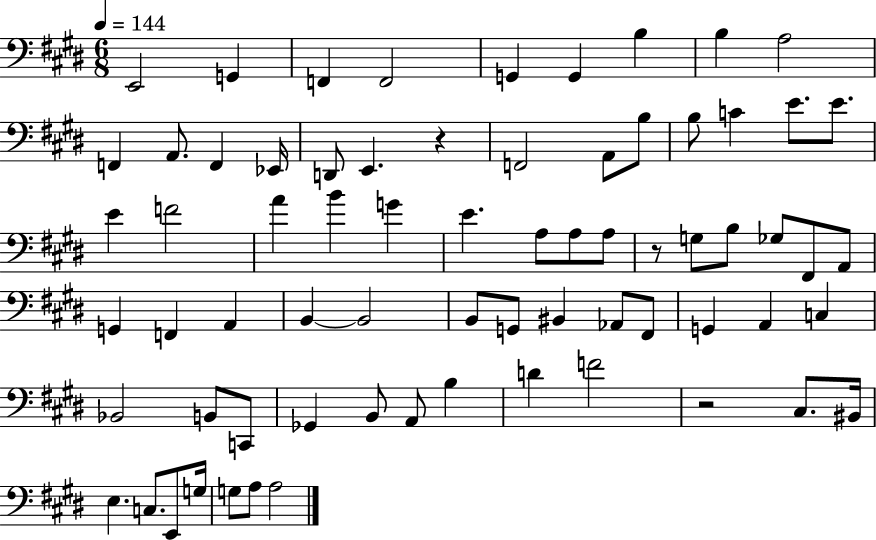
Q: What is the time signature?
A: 6/8